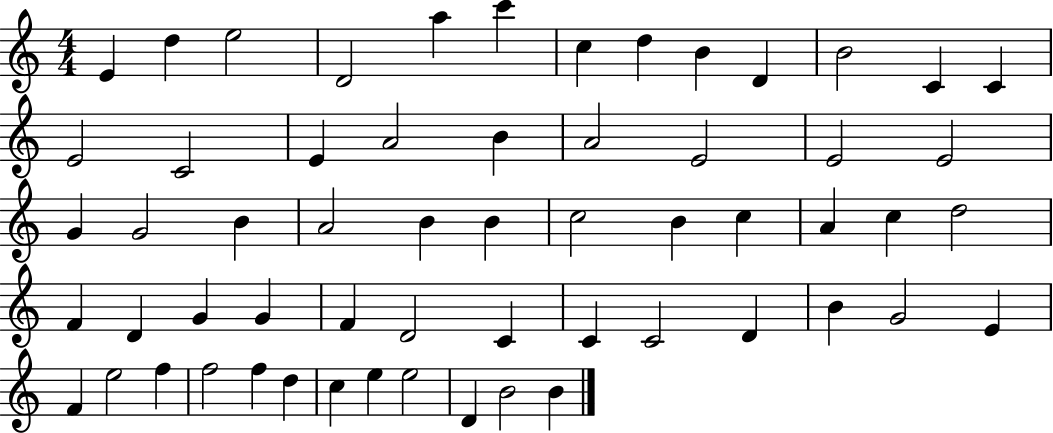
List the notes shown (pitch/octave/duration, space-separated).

E4/q D5/q E5/h D4/h A5/q C6/q C5/q D5/q B4/q D4/q B4/h C4/q C4/q E4/h C4/h E4/q A4/h B4/q A4/h E4/h E4/h E4/h G4/q G4/h B4/q A4/h B4/q B4/q C5/h B4/q C5/q A4/q C5/q D5/h F4/q D4/q G4/q G4/q F4/q D4/h C4/q C4/q C4/h D4/q B4/q G4/h E4/q F4/q E5/h F5/q F5/h F5/q D5/q C5/q E5/q E5/h D4/q B4/h B4/q